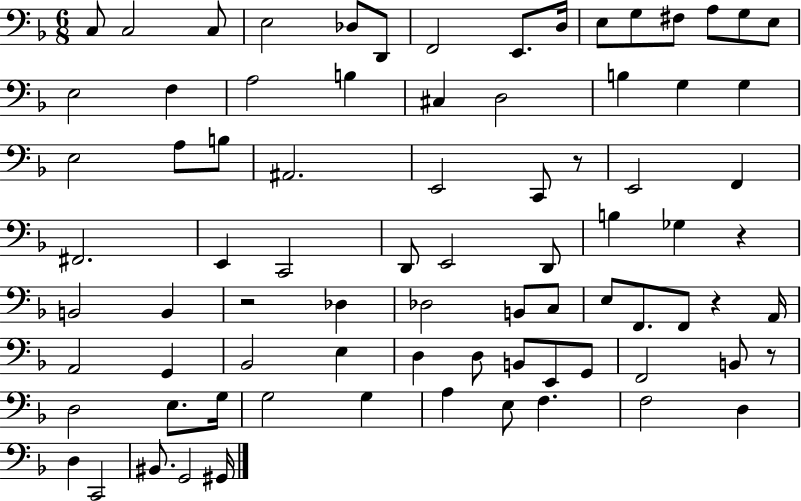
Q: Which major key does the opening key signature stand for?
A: F major